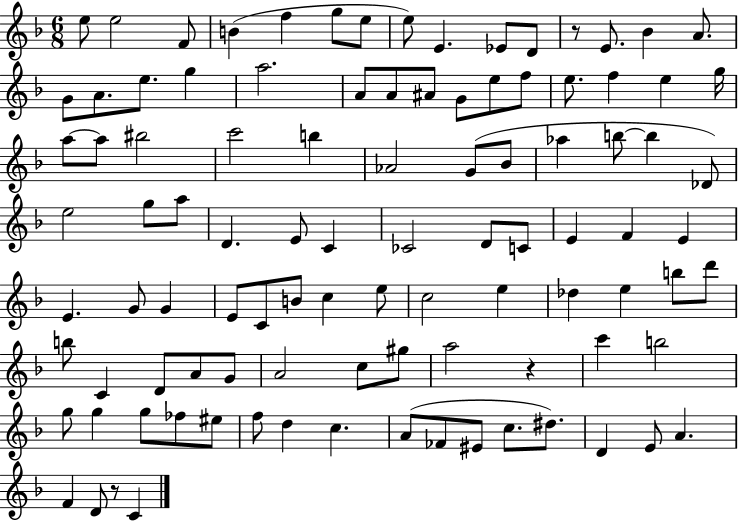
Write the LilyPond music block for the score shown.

{
  \clef treble
  \numericTimeSignature
  \time 6/8
  \key f \major
  e''8 e''2 f'8 | b'4( f''4 g''8 e''8 | e''8) e'4. ees'8 d'8 | r8 e'8. bes'4 a'8. | \break g'8 a'8. e''8. g''4 | a''2. | a'8 a'8 ais'8 g'8 e''8 f''8 | e''8. f''4 e''4 g''16 | \break a''8~ a''8 bis''2 | c'''2 b''4 | aes'2 g'8( bes'8 | aes''4 b''8~ b''4 des'8) | \break e''2 g''8 a''8 | d'4. e'8 c'4 | ces'2 d'8 c'8 | e'4 f'4 e'4 | \break e'4. g'8 g'4 | e'8 c'8 b'8 c''4 e''8 | c''2 e''4 | des''4 e''4 b''8 d'''8 | \break b''8 c'4 d'8 a'8 g'8 | a'2 c''8 gis''8 | a''2 r4 | c'''4 b''2 | \break g''8 g''4 g''8 fes''8 eis''8 | f''8 d''4 c''4. | a'8( fes'8 eis'8 c''8. dis''8.) | d'4 e'8 a'4. | \break f'4 d'8 r8 c'4 | \bar "|."
}